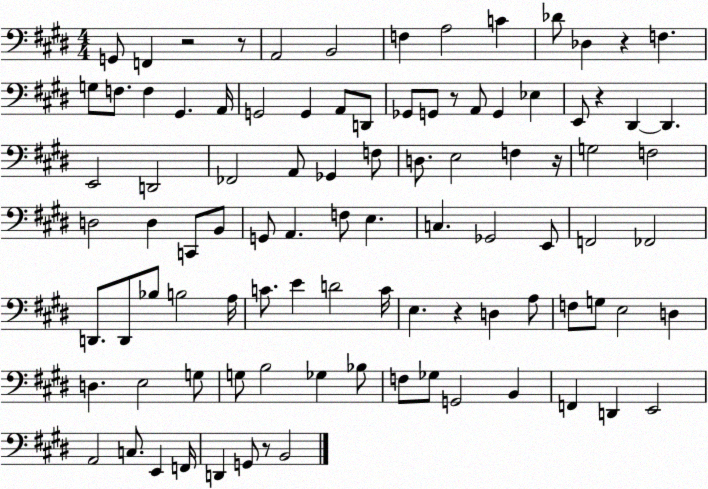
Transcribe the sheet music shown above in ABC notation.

X:1
T:
M:4/4
L:1/8
K:E clef=bass
=G,, =F,,2 z4 z | A,,4 B,,4 | =F,2 A,4 =C2 | _D _D,2 z2 =F,3 |
=G, =F,3/2 =F,2 ^G,,3 A,,/2 | =G,,4 =G,,2 A,, =D,, | _G,, =G,, z A,, =G,,2 _E,2 | E,, z2 D,,2- D,,3 |
E,,4 =D,,4 | _F,,4 A,, _G,,2 =F, | =D,3/2 E,4 =F,2 z/2 | =G,4 =F,4 |
=D,4 =D,2 =C,, B,, | =G,, A,,3 =F, E,3 | =C,3 _G,,4 E,, | =F,,4 _F,,4 |
=D,,3/2 =D,, _B, =B,4 A,/2 | =C3/2 E2 =D4 =C/2 | E,3 z2 =D,2 A, | =F, =G, E,4 =D,2 |
=D,3 E,4 =G, | =G, B,4 _G,2 _B, | =F, _G, =G,,4 B,,2 | =F,,2 =D,,2 E,,4 |
A,,4 =C,3/2 E,,2 =F,,/2 | =D,,2 =G,, z B,,4 |]